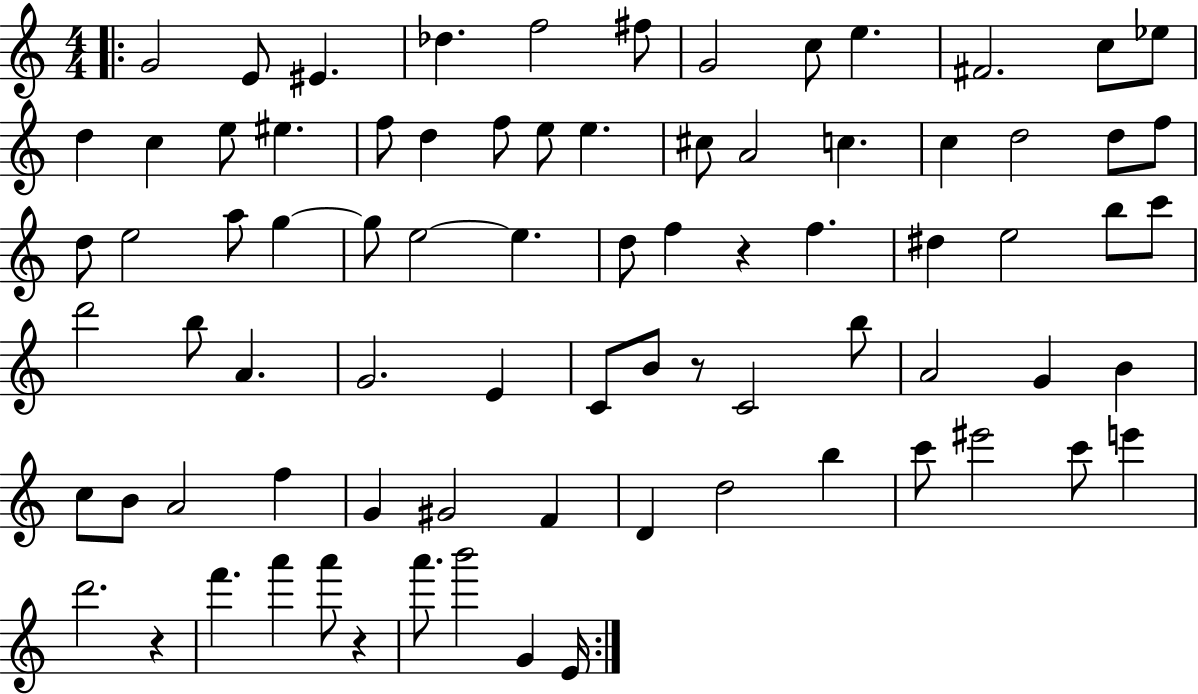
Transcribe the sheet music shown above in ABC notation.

X:1
T:
M:4/4
L:1/8
K:C
|: G4 E ^E3 | _d3 f4 ^f | G4 c e3 | ^F6 c _e |
d2 c2 e ^e3 | f d2 f e e3 | ^c A4 =c3 | c2 d4 d f |
d e4 a g2- | g e4- e3 | d f2 z2 f3 | ^d2 e4 b c' |
d'4 b A3 | G6 E2 | C B z C4 b | A4 G2 B2 |
c B A4 f2 | G2 ^G4 F2 | D2 d4 b2 | c' ^e'4 c' =e'2 |
d'6 z2 | f'3 a'2 a' z2 | a'3/2 b'4 G2 E/2 :|